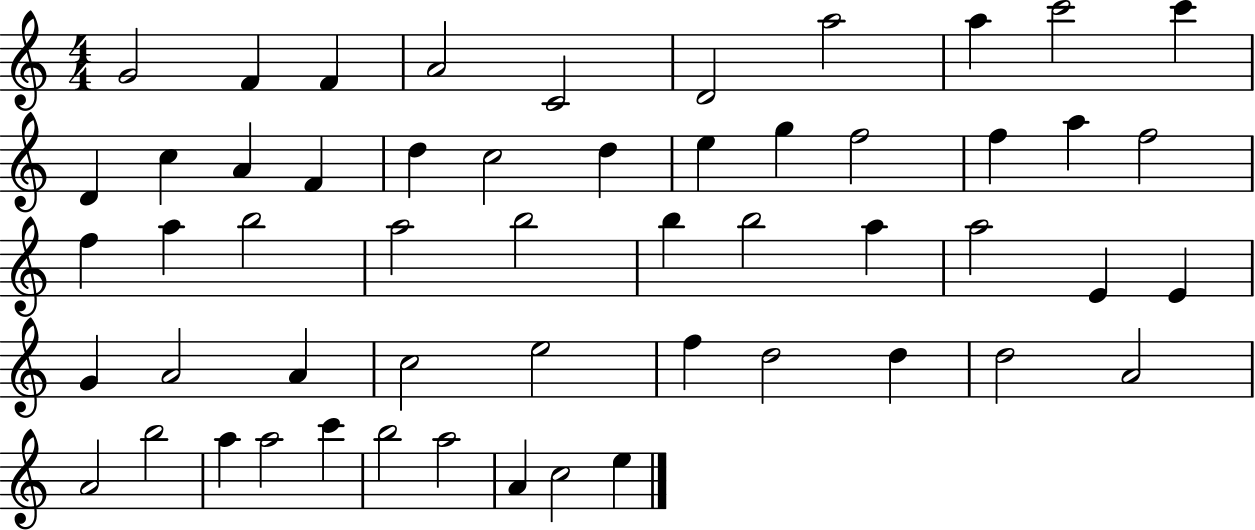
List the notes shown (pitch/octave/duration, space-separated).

G4/h F4/q F4/q A4/h C4/h D4/h A5/h A5/q C6/h C6/q D4/q C5/q A4/q F4/q D5/q C5/h D5/q E5/q G5/q F5/h F5/q A5/q F5/h F5/q A5/q B5/h A5/h B5/h B5/q B5/h A5/q A5/h E4/q E4/q G4/q A4/h A4/q C5/h E5/h F5/q D5/h D5/q D5/h A4/h A4/h B5/h A5/q A5/h C6/q B5/h A5/h A4/q C5/h E5/q